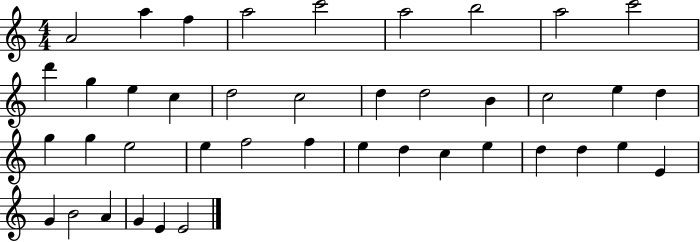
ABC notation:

X:1
T:
M:4/4
L:1/8
K:C
A4 a2 f2 | a4 c'4 | a4 b4 | a4 c'4 |
d'2 g2 e2 c2 | d4 c4 | d2 d4 B2 | c4 e2 d2 |
g2 g2 e4 | e2 f4 f2 | e2 d2 c2 e2 | d2 d2 e2 E2 |
G2 B4 A2 | G2 E2 E4 |]